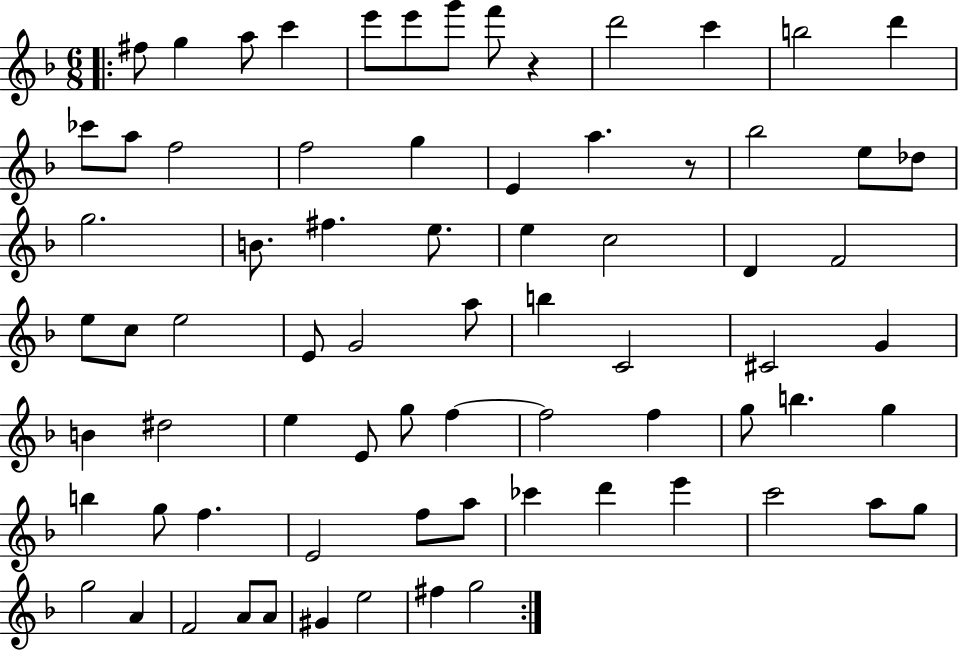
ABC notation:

X:1
T:
M:6/8
L:1/8
K:F
|: ^f g2 a c'2 | e' e' g' f' z2 | d'4 c'2 | =b4 d'2 |
_c' a f4 | f4 g2 | E2 a3 z | b4 e _d |
g6 | =B3/2 ^f3 e3/2 | e2 c4 | D2 F4 |
e c e4 | E G4 a | =b2 C4 | ^C4 G2 |
=B2 ^d4 | e2 E g f2- | f4 f2 | g =b3 g2 |
=b2 g f3 | E4 f a | _c'2 d'2 e'2 | c'4 a g |
g4 A2 | F4 A A | ^G2 e4 | ^f2 g4 :|